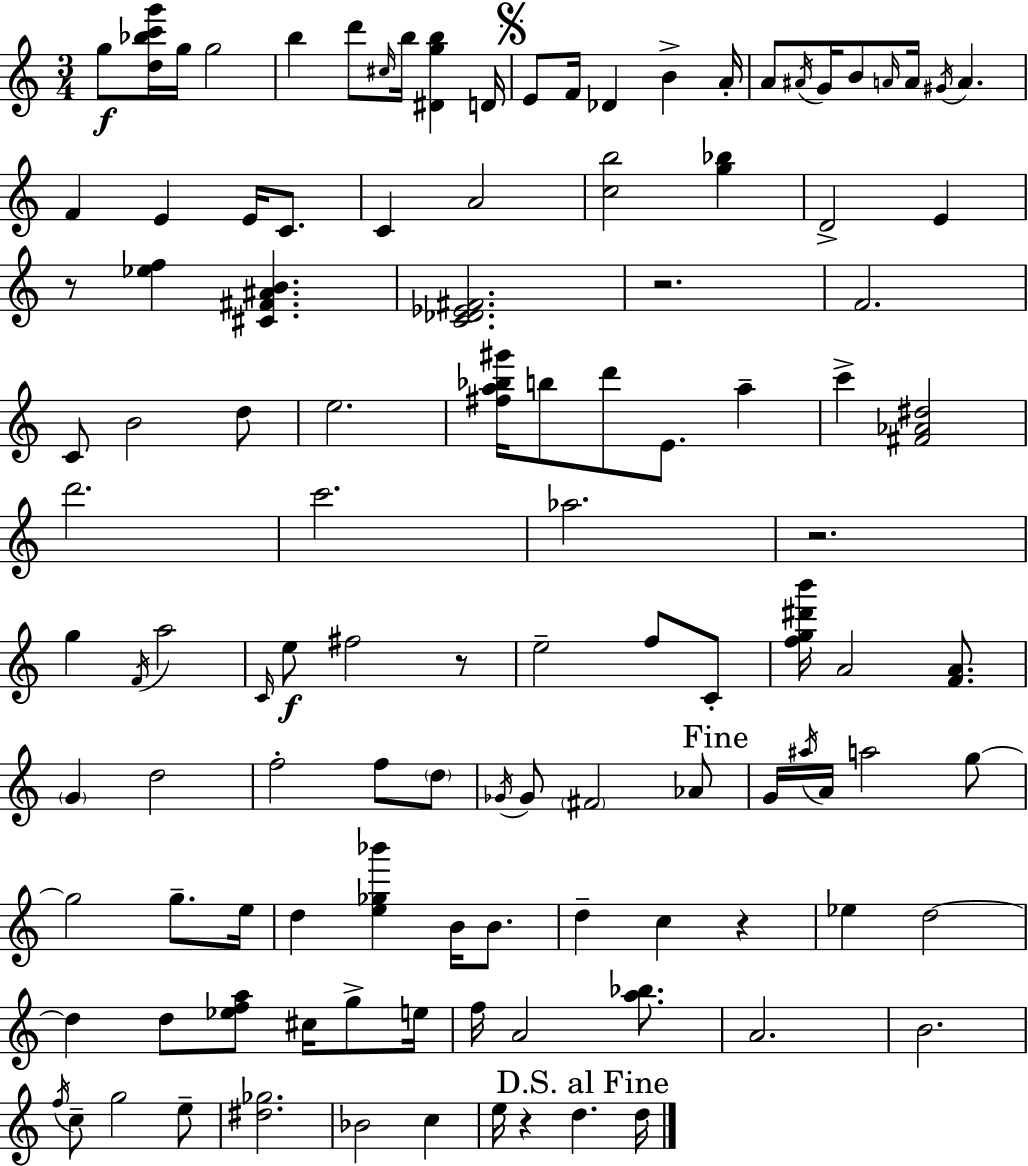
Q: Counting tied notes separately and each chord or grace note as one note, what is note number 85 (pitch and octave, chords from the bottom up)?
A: D5